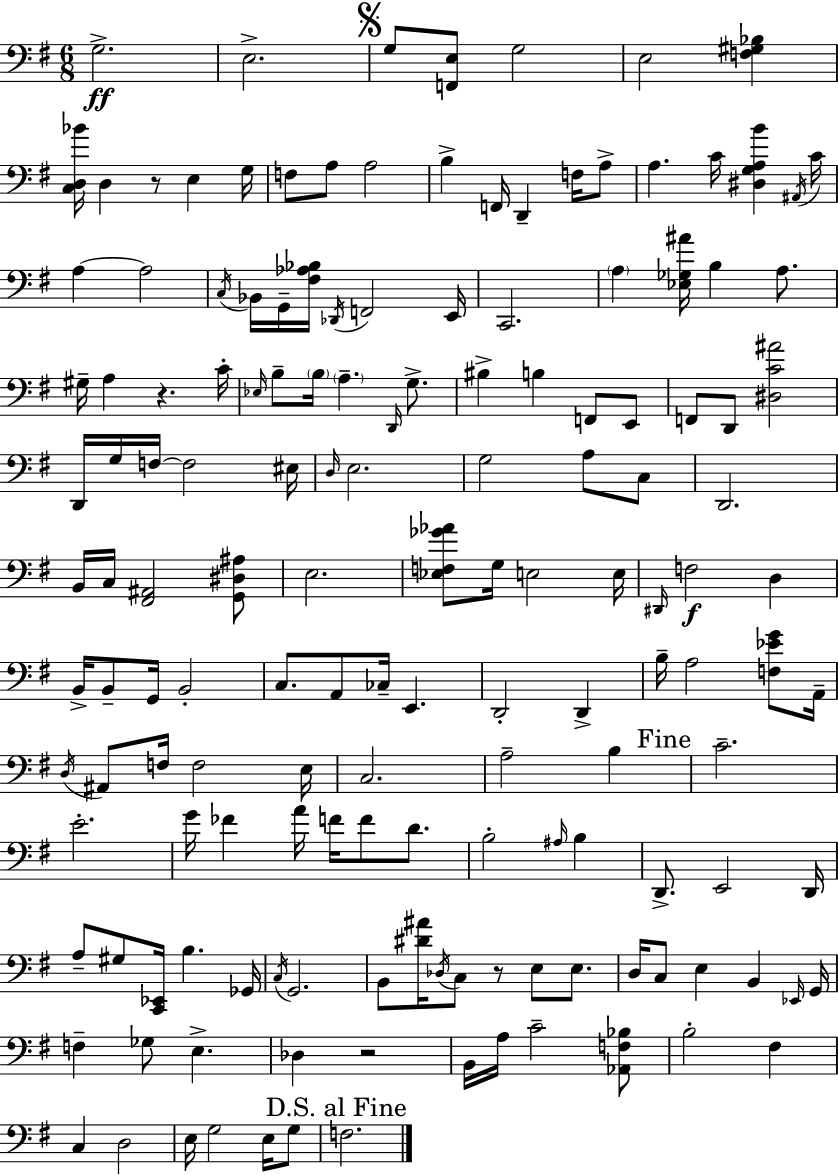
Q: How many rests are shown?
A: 4